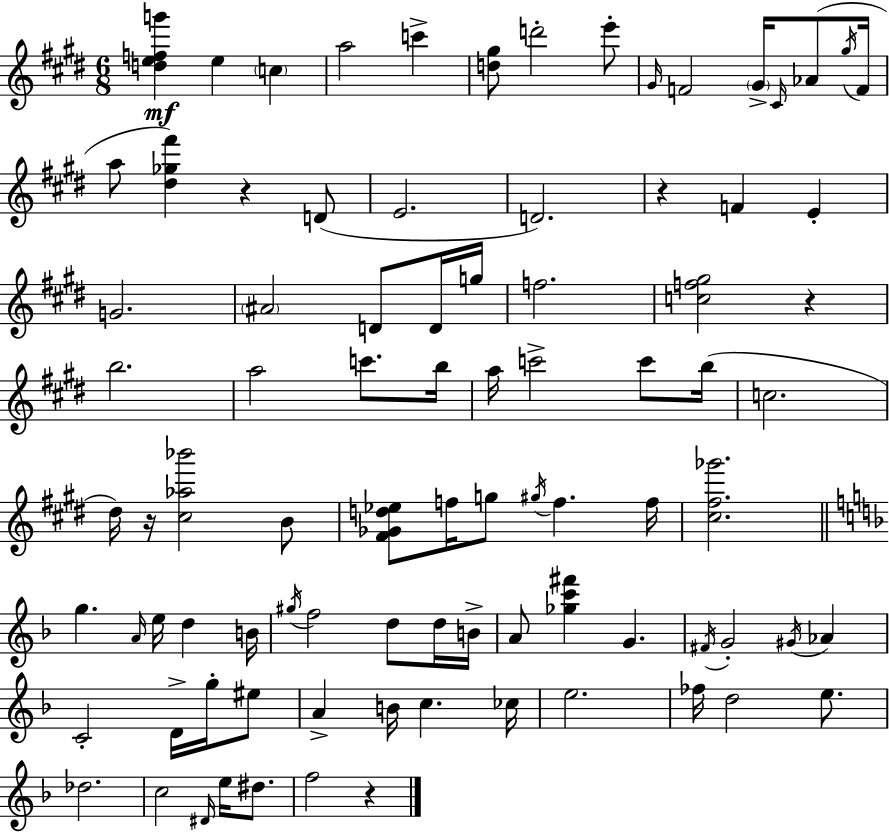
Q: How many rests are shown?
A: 5